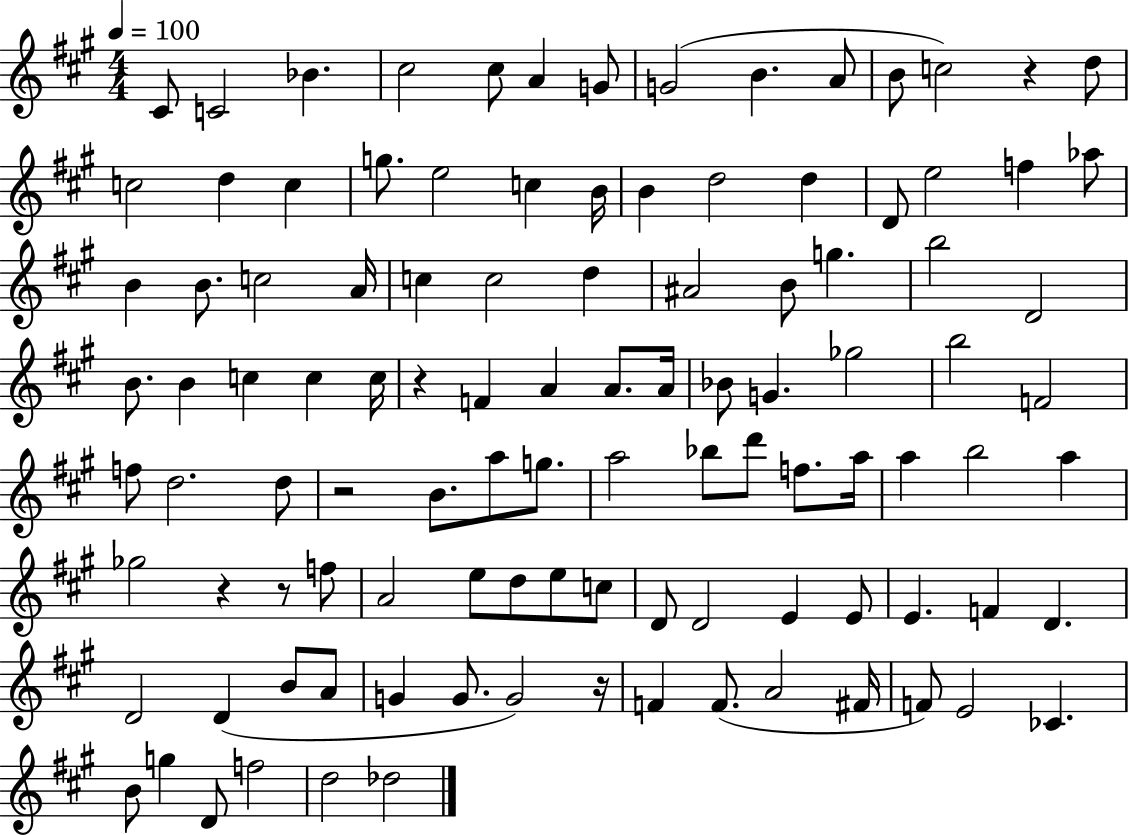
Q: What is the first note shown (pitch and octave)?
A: C#4